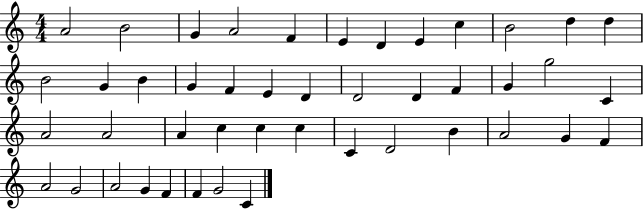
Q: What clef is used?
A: treble